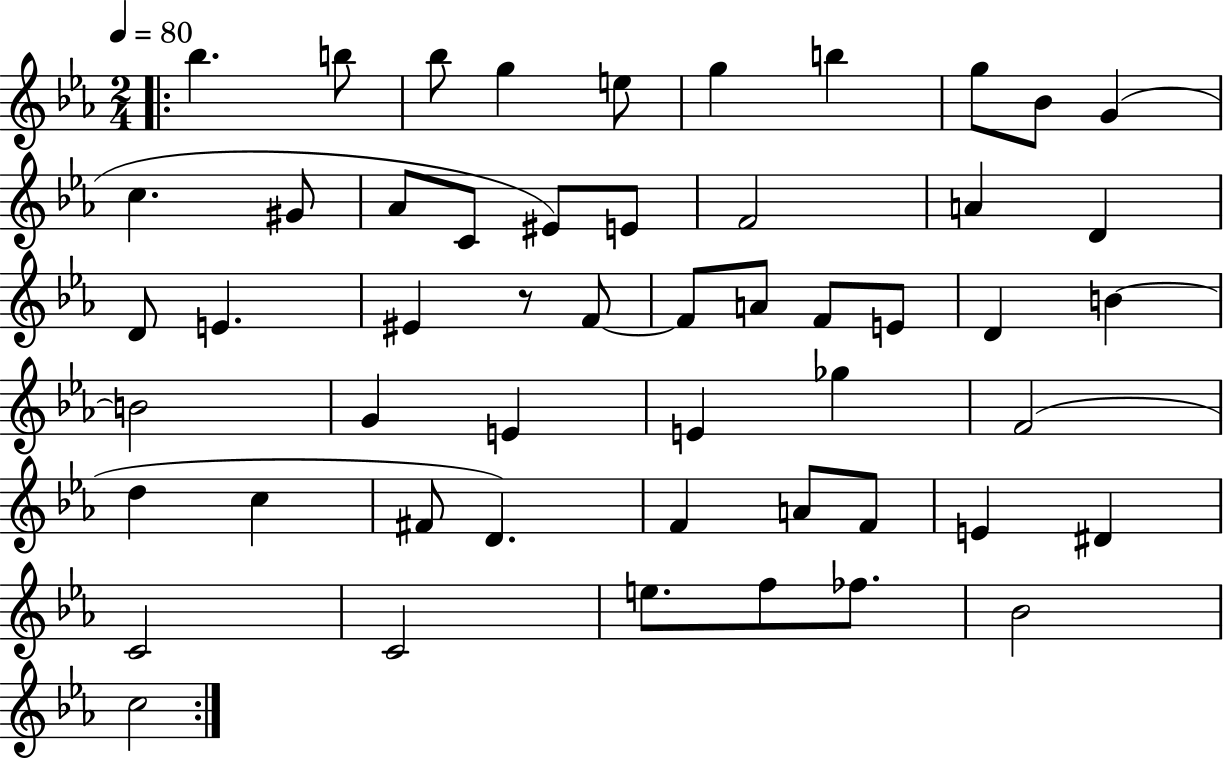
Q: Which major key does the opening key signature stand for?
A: Eb major